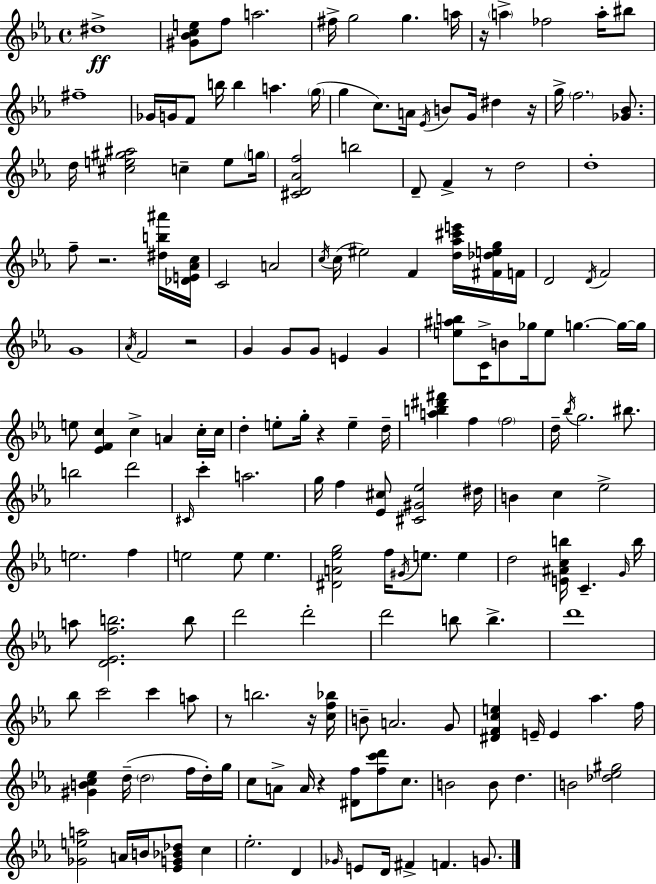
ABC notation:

X:1
T:
M:C
L:1/8
K:Eb
!ff!!accent!^d8 | [^GBc=e] f =a6 | !accent!^f/2 g4 g3 =a/2 | z/2 !accent!=a2 _f4 .=a/2 ^b |
!tenuto!^f8 | _G/2 =G/2 F =b/2 =b2 =a3 (=g/2 | g2 c3/2) =A/2 {/E/2} =B G/2 ^d2 z/2 | !accent!g/2 f6 [_GB]3/2 |
d/2 [^c=e^g^a]4 !tenuto!=c2 =e =g/2 | [^CDAf]4 =b4 | !tenuto!D !accent!F2 z d4 | .d8 |
!tenuto!f z6 [^d=b^a']/2 [_D=E_Ac]/2 | C4 =A4 | {/c/2} (c/2 ^e4) F2 [da^c'=e']/2 [^F_d=eg]/2 =F/2 | D4 {/D/2} F4 |
G8 | {/A/2} F4 z4 | G2 G G =E2 G2 | [=e^a=b] !accent!C/2 =B _g/2 =e =g3- =g/2- =g/2 |
=e [_EFc]2 !accent!c2 =A2 .c/2 c/2 | .d2 .=e .g/2 z2 !tenuto!=e2 !tenuto!d/2 | [=a=b^d'^f']2 =f2 =f4 | !tenuto!d/2 {/b/2} g6 ^b3/2 |
=b4 d'4 | {^C/2} .=c'2 =a6 | g/2 f2 [E^c] [^C^Ge]4 ^d/2 | =B2 c2 !accent!e4 |
=e6 f2 | =e4 =e =e3 | [^D=Aeg]4 f/2 {/^G/2} =e3/2 =e2 | d4 [=E^Ac=b]/2 !tenuto!C3 {G/2} =b/2 |
=a [DEf=b]6 =b | d'4 .d'4 | d'4 =b !accent!=b3 | d'8 |
b c'4 c'2 =a | z =b6 z/2 [cf_b]/2 | !tenuto!=B =A6 G | [^DFc=e]2 !tenuto!=E/2 =E2 a3 f/2 |
[^G=Bce]2 (!tenuto!d/2 d4 f/2 .d/2) =g/2 | c !accent!=A =A/2 z2 [^Df] [fc'=d'] c3/2 | =B4 =B d3 | =B4 [_de^g]4 |
[_G=e=a]4 =A/2 =B/2 [_E=G_B_d] c2 | .e6 D2 | {_G/2} =E D/2 !accent!^F2 =F3 =G3/2 |]